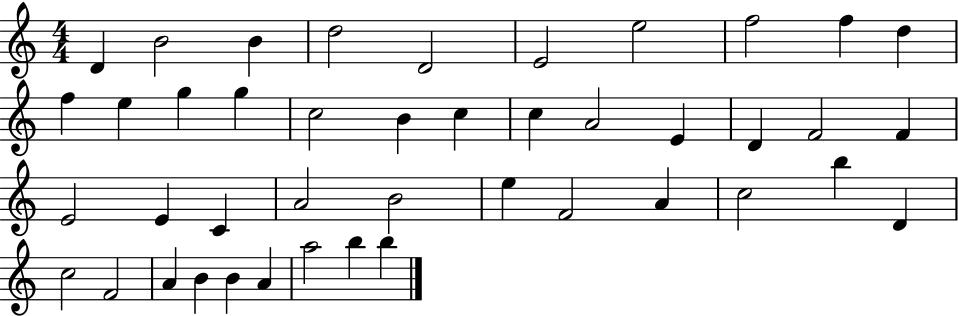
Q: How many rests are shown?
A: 0